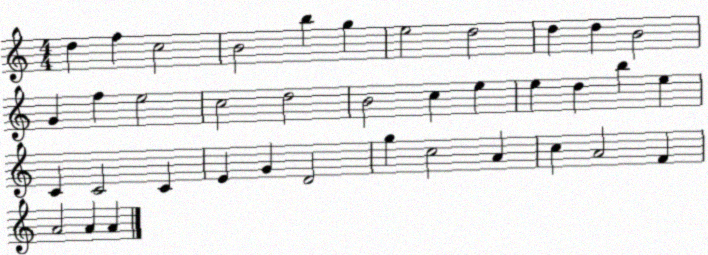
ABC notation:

X:1
T:
M:4/4
L:1/8
K:C
d2 f2 c4 | B4 b2 g2 | e4 d4 | d2 d2 B4 |
G2 f2 e4 | c4 d4 | B4 c2 e2 | e2 d2 b2 e2 |
C2 C4 C2 | E2 G2 D4 | g2 c4 A2 | c2 A4 F2 |
A4 A2 A2 |]